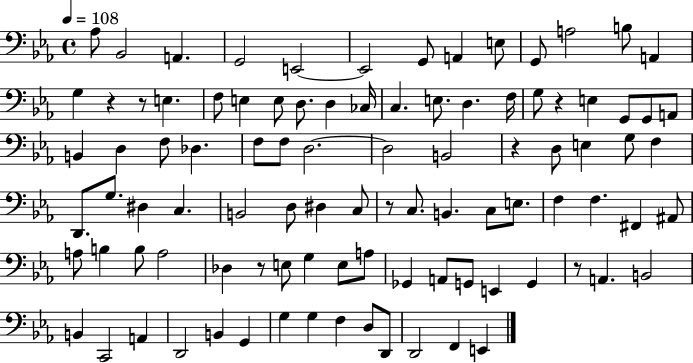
Ab3/e Bb2/h A2/q. G2/h E2/h E2/h G2/e A2/q E3/e G2/e A3/h B3/e A2/q G3/q R/q R/e E3/q. F3/e E3/q E3/e D3/e. D3/q Cb3/s C3/q. E3/e. D3/q. F3/s G3/e R/q E3/q G2/e G2/e A2/e B2/q D3/q F3/e Db3/q. F3/e F3/e D3/h. D3/h B2/h R/q D3/e E3/q G3/e F3/q D2/e. G3/e. D#3/q C3/q. B2/h D3/e D#3/q C3/e R/e C3/e. B2/q. C3/e E3/e. F3/q F3/q. F#2/q A#2/e A3/e B3/q B3/e A3/h Db3/q R/e E3/e G3/q E3/e A3/e Gb2/q A2/e G2/e E2/q G2/q R/e A2/q. B2/h B2/q C2/h A2/q D2/h B2/q G2/q G3/q G3/q F3/q D3/e D2/e D2/h F2/q E2/q